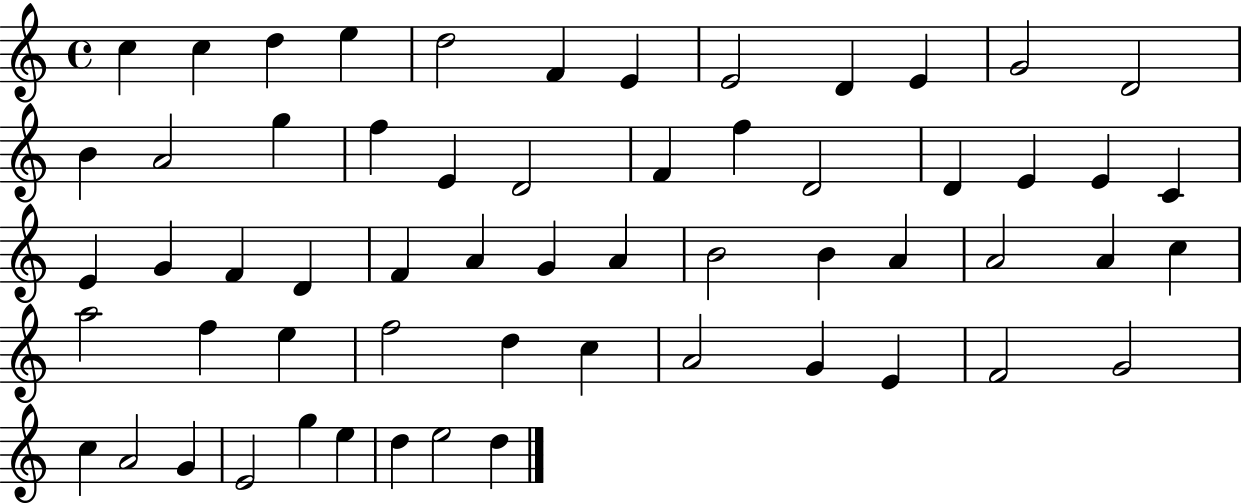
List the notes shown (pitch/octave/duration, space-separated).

C5/q C5/q D5/q E5/q D5/h F4/q E4/q E4/h D4/q E4/q G4/h D4/h B4/q A4/h G5/q F5/q E4/q D4/h F4/q F5/q D4/h D4/q E4/q E4/q C4/q E4/q G4/q F4/q D4/q F4/q A4/q G4/q A4/q B4/h B4/q A4/q A4/h A4/q C5/q A5/h F5/q E5/q F5/h D5/q C5/q A4/h G4/q E4/q F4/h G4/h C5/q A4/h G4/q E4/h G5/q E5/q D5/q E5/h D5/q